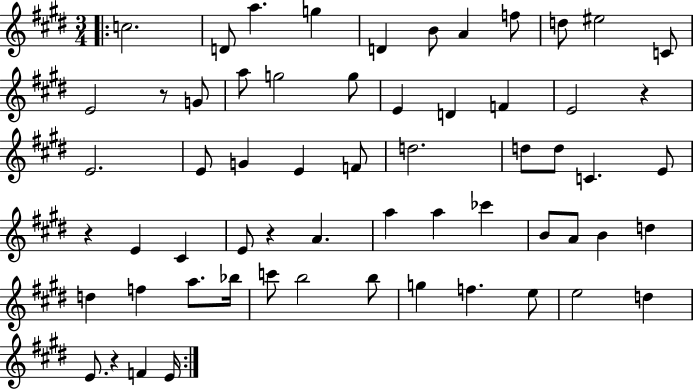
{
  \clef treble
  \numericTimeSignature
  \time 3/4
  \key e \major
  \repeat volta 2 { \bar ".|:" c''2. | d'8 a''4. g''4 | d'4 b'8 a'4 f''8 | d''8 eis''2 c'8 | \break e'2 r8 g'8 | a''8 g''2 g''8 | e'4 d'4 f'4 | e'2 r4 | \break e'2. | e'8 g'4 e'4 f'8 | d''2. | d''8 d''8 c'4. e'8 | \break r4 e'4 cis'4 | e'8 r4 a'4. | a''4 a''4 ces'''4 | b'8 a'8 b'4 d''4 | \break d''4 f''4 a''8. bes''16 | c'''8 b''2 b''8 | g''4 f''4. e''8 | e''2 d''4 | \break e'8. r4 f'4 e'16 | }
}